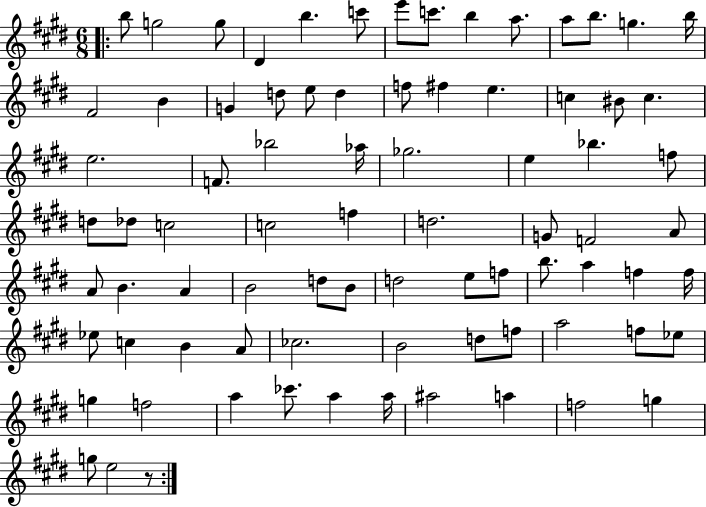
{
  \clef treble
  \numericTimeSignature
  \time 6/8
  \key e \major
  \repeat volta 2 { \bar ".|:" b''8 g''2 g''8 | dis'4 b''4. c'''8 | e'''8 c'''8. b''4 a''8. | a''8 b''8. g''4. b''16 | \break fis'2 b'4 | g'4 d''8 e''8 d''4 | f''8 fis''4 e''4. | c''4 bis'8 c''4. | \break e''2. | f'8. bes''2 aes''16 | ges''2. | e''4 bes''4. f''8 | \break d''8 des''8 c''2 | c''2 f''4 | d''2. | g'8 f'2 a'8 | \break a'8 b'4. a'4 | b'2 d''8 b'8 | d''2 e''8 f''8 | b''8. a''4 f''4 f''16 | \break ees''8 c''4 b'4 a'8 | ces''2. | b'2 d''8 f''8 | a''2 f''8 ees''8 | \break g''4 f''2 | a''4 ces'''8. a''4 a''16 | ais''2 a''4 | f''2 g''4 | \break g''8 e''2 r8 | }
}